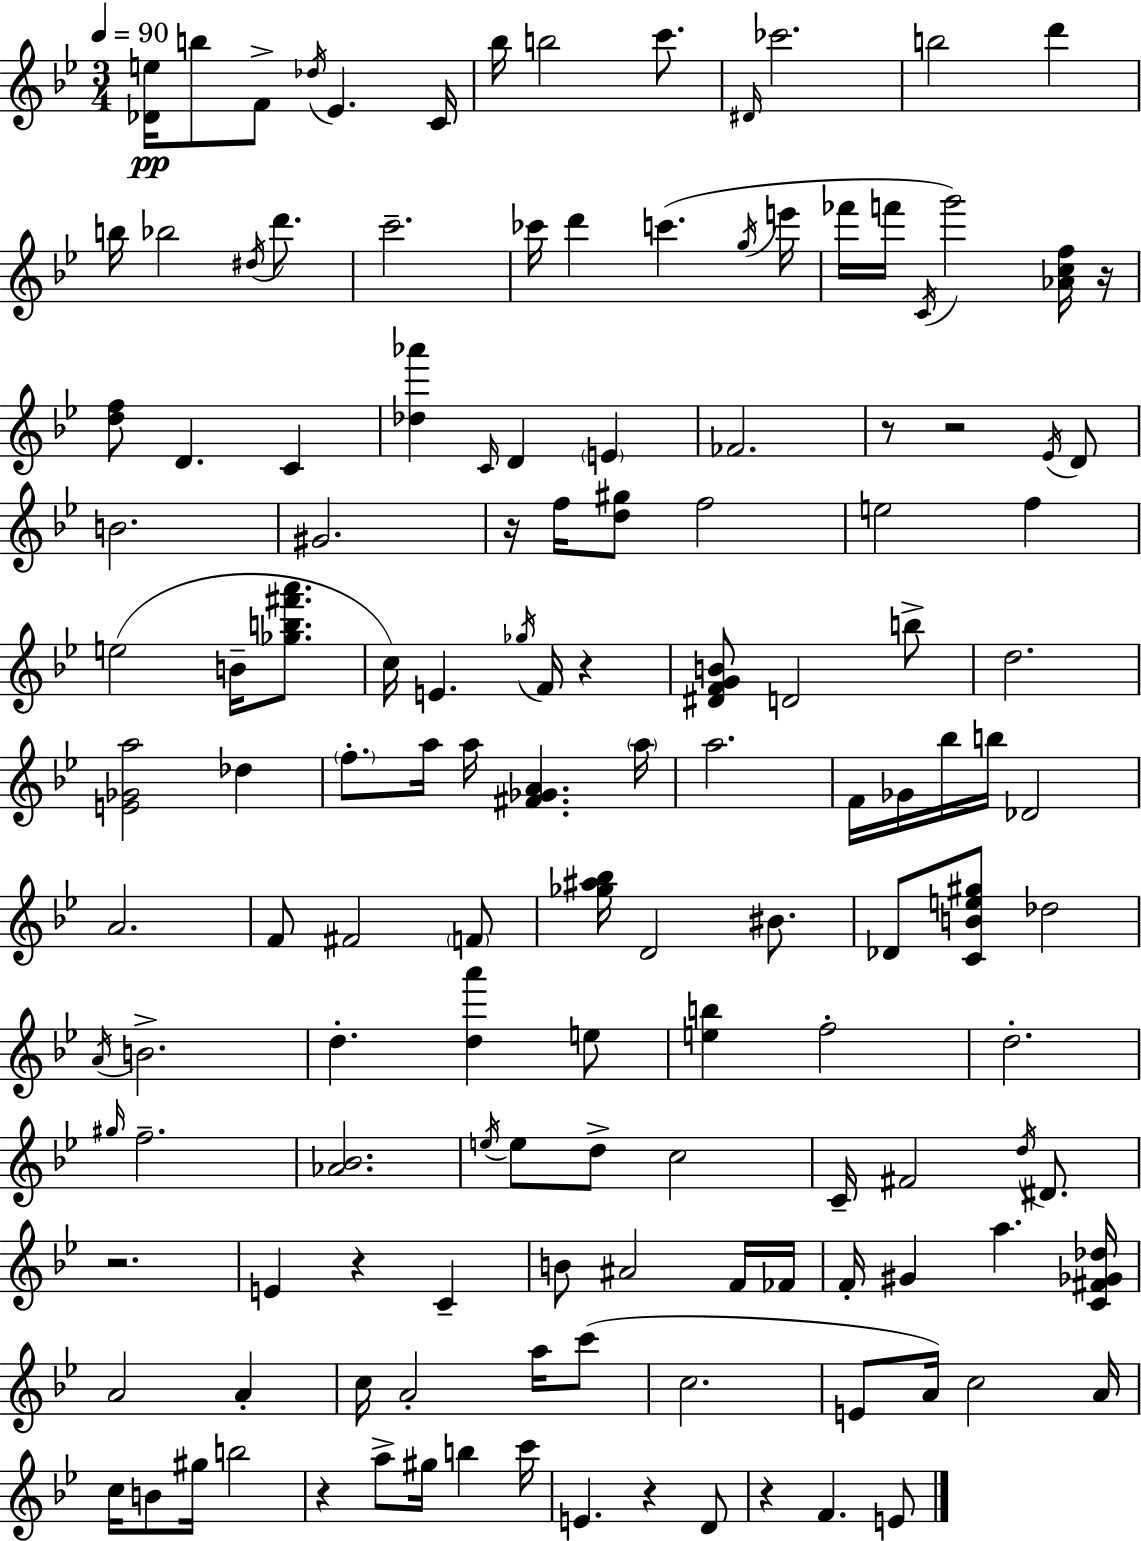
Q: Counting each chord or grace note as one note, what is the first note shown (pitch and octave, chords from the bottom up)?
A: [Db4,E5]